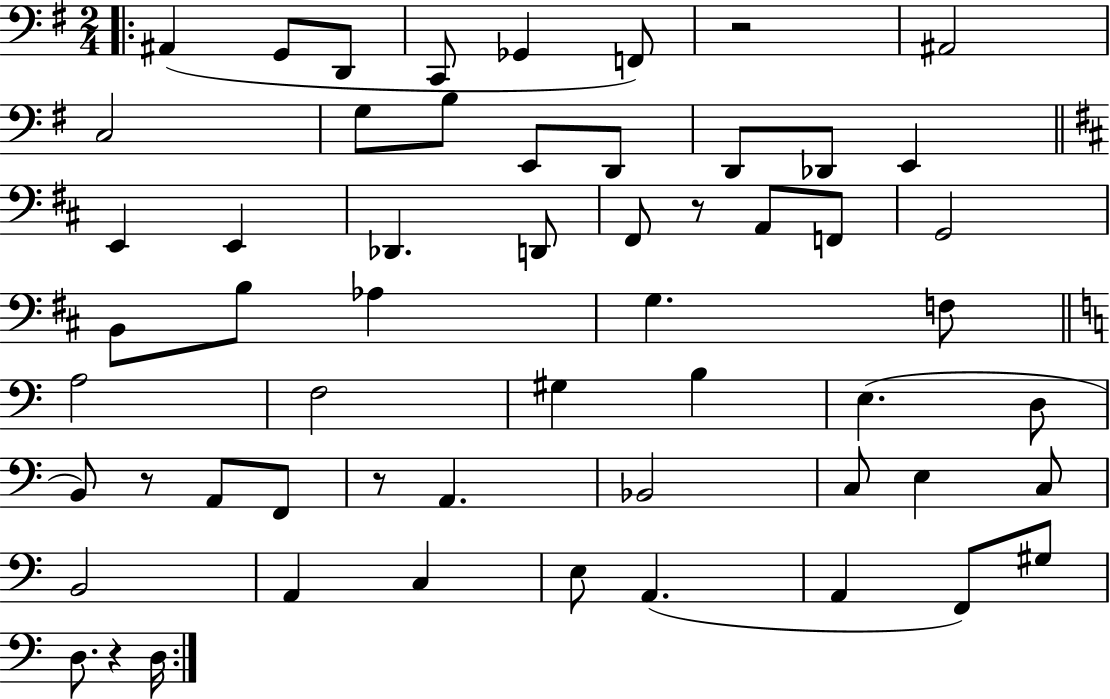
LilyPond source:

{
  \clef bass
  \numericTimeSignature
  \time 2/4
  \key g \major
  \repeat volta 2 { \bar ".|:" ais,4( g,8 d,8 | c,8 ges,4 f,8) | r2 | ais,2 | \break c2 | g8 b8 e,8 d,8 | d,8 des,8 e,4 | \bar "||" \break \key d \major e,4 e,4 | des,4. d,8 | fis,8 r8 a,8 f,8 | g,2 | \break b,8 b8 aes4 | g4. f8 | \bar "||" \break \key a \minor a2 | f2 | gis4 b4 | e4.( d8 | \break b,8) r8 a,8 f,8 | r8 a,4. | bes,2 | c8 e4 c8 | \break b,2 | a,4 c4 | e8 a,4.( | a,4 f,8) gis8 | \break d8. r4 d16 | }
}